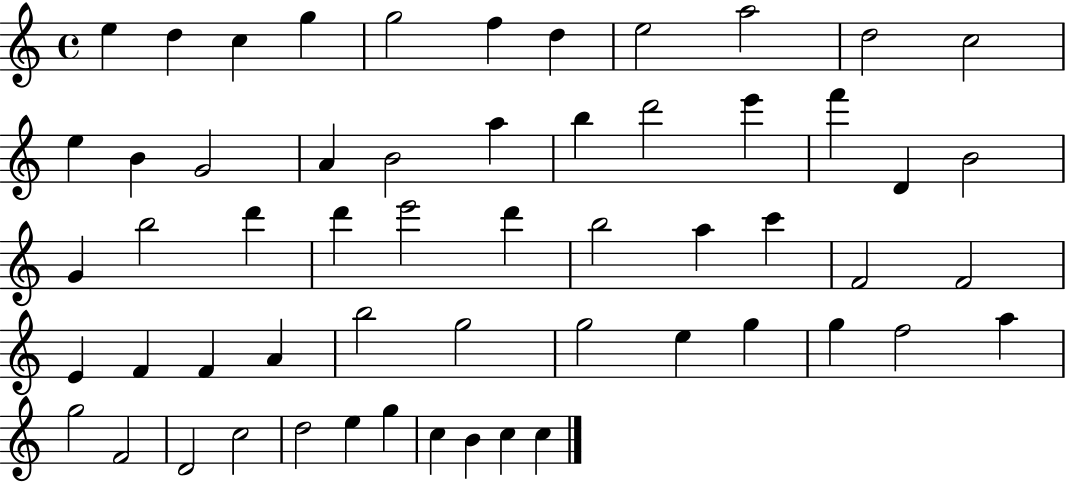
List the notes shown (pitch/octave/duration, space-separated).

E5/q D5/q C5/q G5/q G5/h F5/q D5/q E5/h A5/h D5/h C5/h E5/q B4/q G4/h A4/q B4/h A5/q B5/q D6/h E6/q F6/q D4/q B4/h G4/q B5/h D6/q D6/q E6/h D6/q B5/h A5/q C6/q F4/h F4/h E4/q F4/q F4/q A4/q B5/h G5/h G5/h E5/q G5/q G5/q F5/h A5/q G5/h F4/h D4/h C5/h D5/h E5/q G5/q C5/q B4/q C5/q C5/q